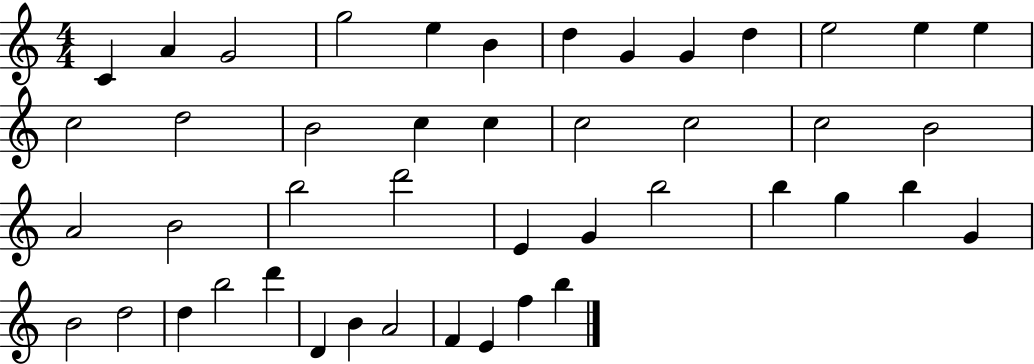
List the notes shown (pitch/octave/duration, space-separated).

C4/q A4/q G4/h G5/h E5/q B4/q D5/q G4/q G4/q D5/q E5/h E5/q E5/q C5/h D5/h B4/h C5/q C5/q C5/h C5/h C5/h B4/h A4/h B4/h B5/h D6/h E4/q G4/q B5/h B5/q G5/q B5/q G4/q B4/h D5/h D5/q B5/h D6/q D4/q B4/q A4/h F4/q E4/q F5/q B5/q